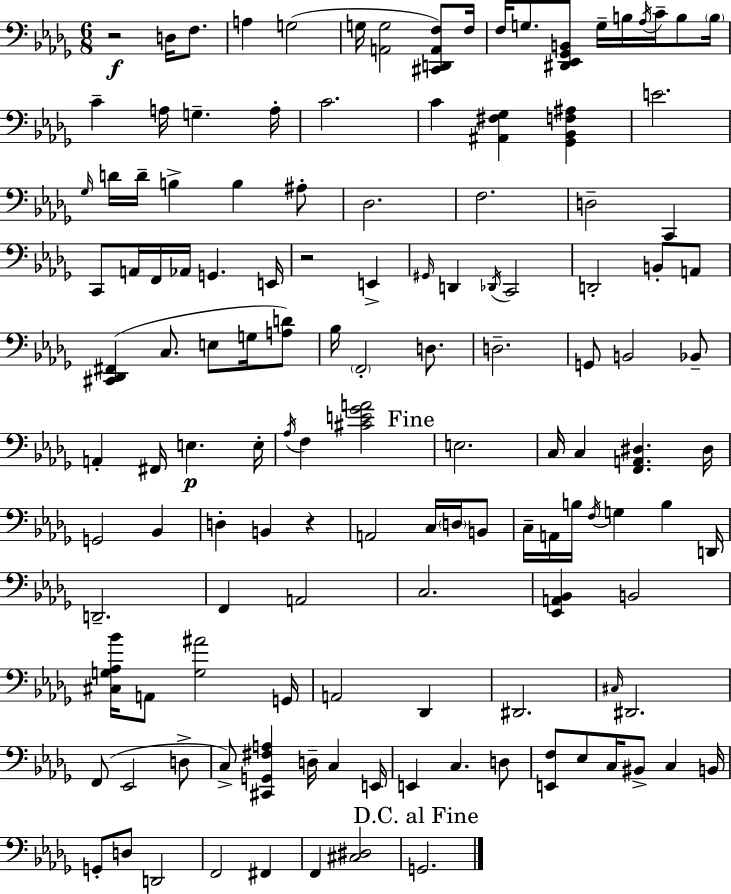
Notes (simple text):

R/h D3/s F3/e. A3/q G3/h G3/s [A2,G3]/h [C#2,D2,A2,F3]/e F3/s F3/s G3/e. [D#2,Eb2,Gb2,B2]/e G3/s B3/s {Ab3/s} C4/s B3/e B3/s C4/q A3/s G3/q. A3/s C4/h. C4/q [A#2,F#3,Gb3]/q [Gb2,Bb2,F3,A#3]/q E4/h. {Gb3/s} D4/s D4/s B3/q B3/q A#3/e Db3/h. F3/h. D3/h C2/q C2/e A2/s F2/s Ab2/s G2/q. E2/s R/h E2/q {G#2/s} D2/q {Db2/s} C2/h D2/h B2/e A2/e [C#2,Db2,F#2]/q C3/e. E3/e G3/s [A3,D4]/e Bb3/s F2/h D3/e. D3/h. G2/e B2/h Bb2/e A2/q F#2/s E3/q. E3/s {Ab3/s} F3/q [C#4,E4,Gb4,A4]/h E3/h. C3/s C3/q [F2,A2,D#3]/q. D#3/s G2/h Bb2/q D3/q B2/q R/q A2/h C3/s D3/s B2/e C3/s A2/s B3/s {F3/s} G3/q B3/q D2/s D2/h. F2/q A2/h C3/h. [Eb2,A2,Bb2]/q B2/h [C#3,G3,Ab3,Bb4]/s A2/e [G3,A#4]/h G2/s A2/h Db2/q D#2/h. {C#3/s} D#2/h. F2/e Eb2/h D3/e C3/e [C#2,G2,F#3,A3]/q D3/s C3/q E2/s E2/q C3/q. D3/e [E2,F3]/e Eb3/e C3/s B#2/e C3/q B2/s G2/e D3/e D2/h F2/h F#2/q F2/q [C#3,D#3]/h G2/h.